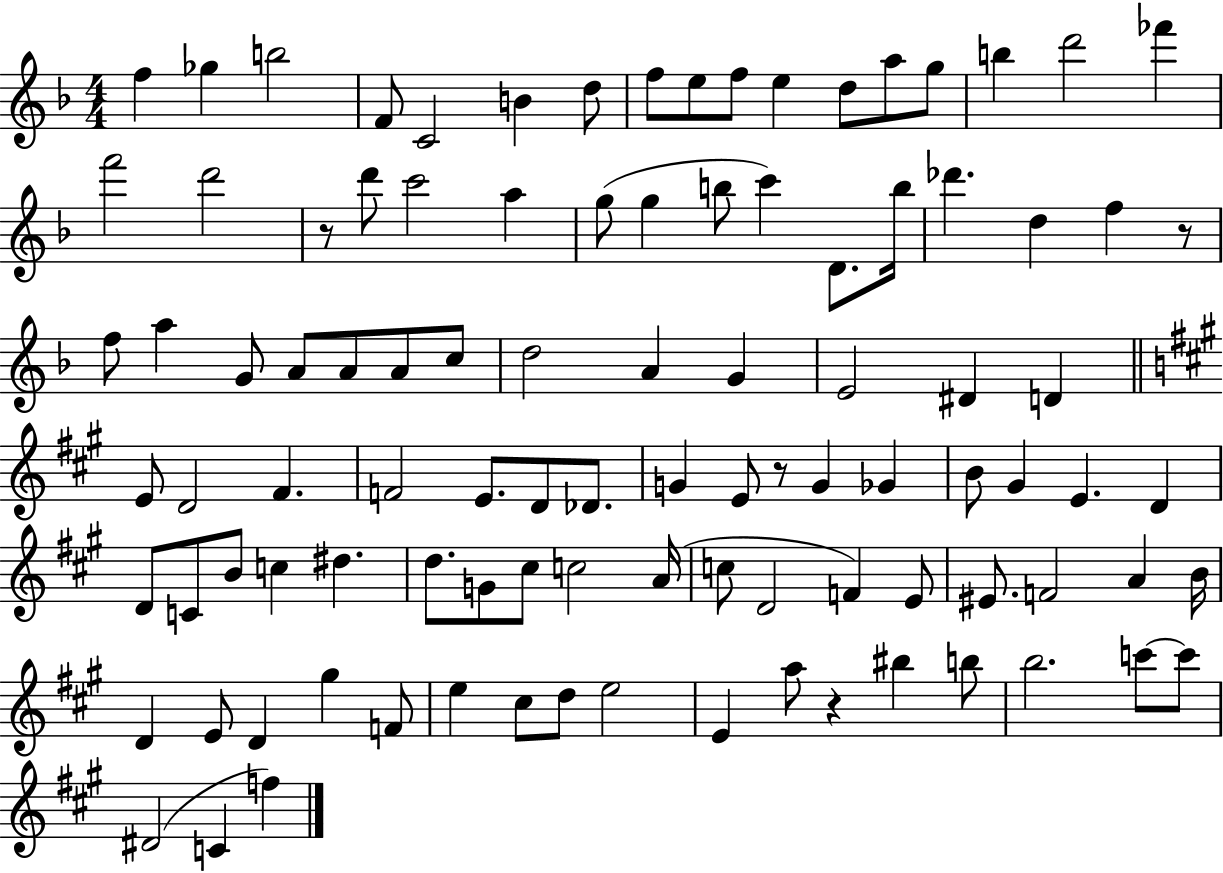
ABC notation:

X:1
T:
M:4/4
L:1/8
K:F
f2 _g2 =b4 | F C4 =B2 d | f e f e2 d a g | =b2 d'4 _f'2 |
f'4 d'4 | z d' c'4 a2 | (g g2 =b c'2) D3/2 =b/2 | _d'3 =d2 f2 z |
f a2 G A A A c | d4 A2 G2 | E4 ^D2 =D2 ||
K:A
E D4 F3 | =F4 E3/2 D _D3/2 | =G2 E z =G2 _G2 | B G2 E3 D2 |
D =C B =c2 ^d3 | d3/2 =G c =c4 (A/2 | =c D4 =F2) E | ^E3/2 =F4 A2 B/2 |
D2 E D2 g2 =F | e2 c d e4 | E2 a z2 ^b2 =b | b6 =c'- =c' |
(^D4 =C2 =f2) |]